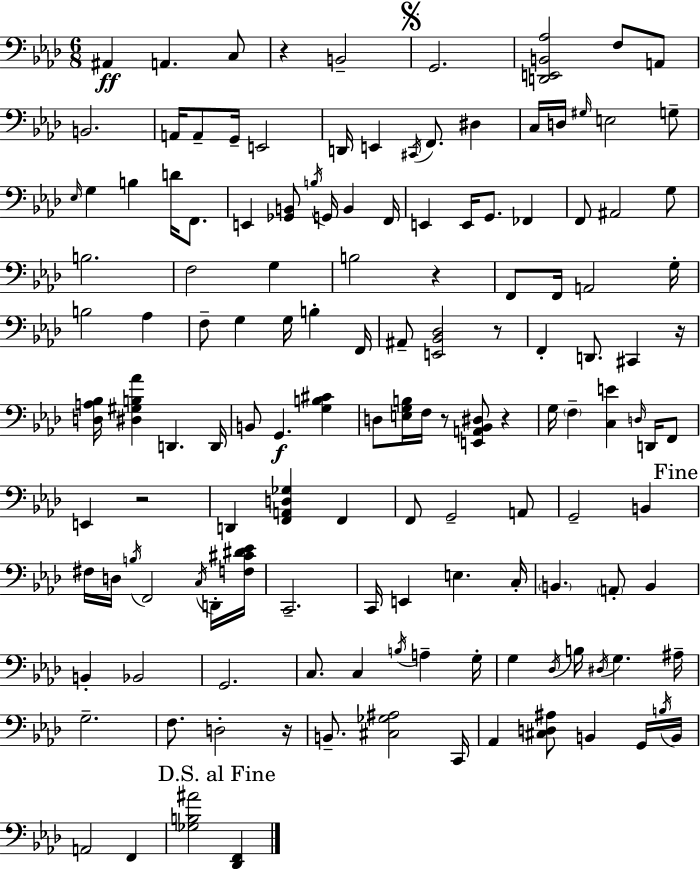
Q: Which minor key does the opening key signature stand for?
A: F minor